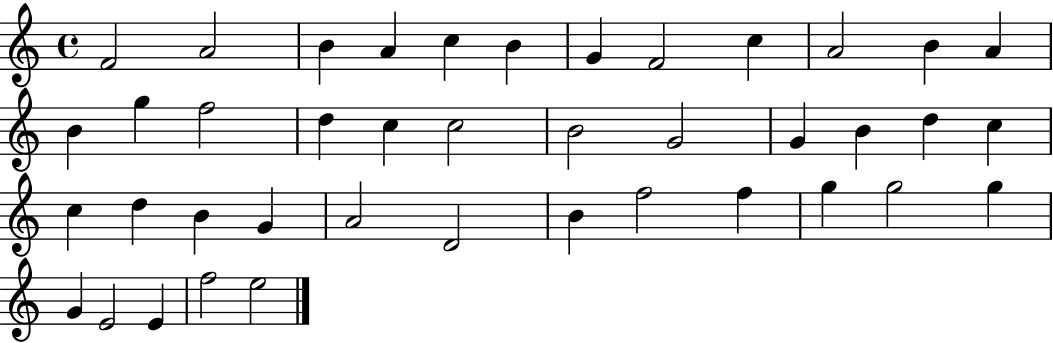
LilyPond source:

{
  \clef treble
  \time 4/4
  \defaultTimeSignature
  \key c \major
  f'2 a'2 | b'4 a'4 c''4 b'4 | g'4 f'2 c''4 | a'2 b'4 a'4 | \break b'4 g''4 f''2 | d''4 c''4 c''2 | b'2 g'2 | g'4 b'4 d''4 c''4 | \break c''4 d''4 b'4 g'4 | a'2 d'2 | b'4 f''2 f''4 | g''4 g''2 g''4 | \break g'4 e'2 e'4 | f''2 e''2 | \bar "|."
}